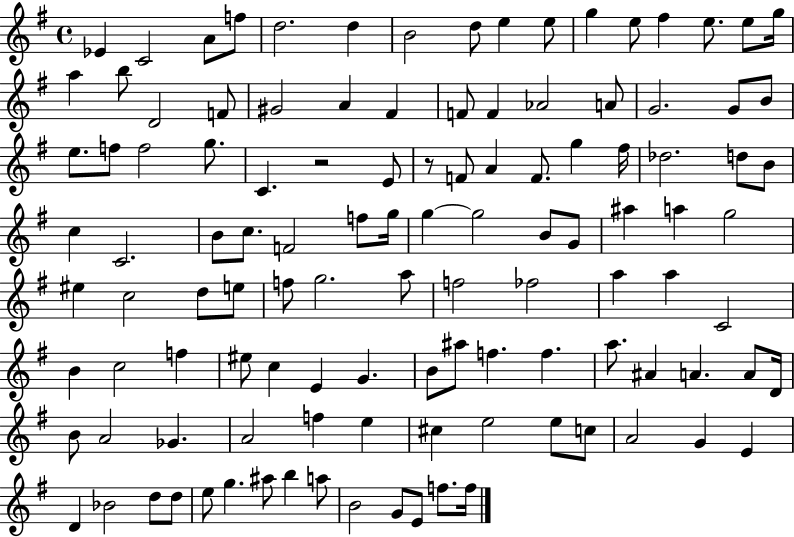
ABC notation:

X:1
T:
M:C
L:1/8
K:G
_E2 C4 A =f | d6 d2 | B4 d e2 e | g2 e f2 e3/2 e g/2 |
a2 b D4 =F | ^G4 A2 F2 | =F =F2 _A4 =A | G6 G B |
e3/2 =f =f4 g3/2 | C3 z4 E | z =F A2 =F3/2 g2 ^f/2 | _d6 =d B |
c2 C6 | B c3/2 =F4 =f g/2 | g2- g4 B G | ^a2 =a2 g4 |
^e2 c4 d =e | =f g6 a | =f4 _f4 | a2 a2 C4 |
B2 c4 =f2 | ^e c2 =E2 G3 | B ^a =f3 =f3 | a3/2 ^A2 =A3 =A D/2 |
B A4 _G3 | A4 =f2 e2 | ^c2 e4 e =c | A4 G2 E2 |
D2 _B4 d d | e g3 ^a b2 =a | B4 G E =f3/2 =f/2 |]